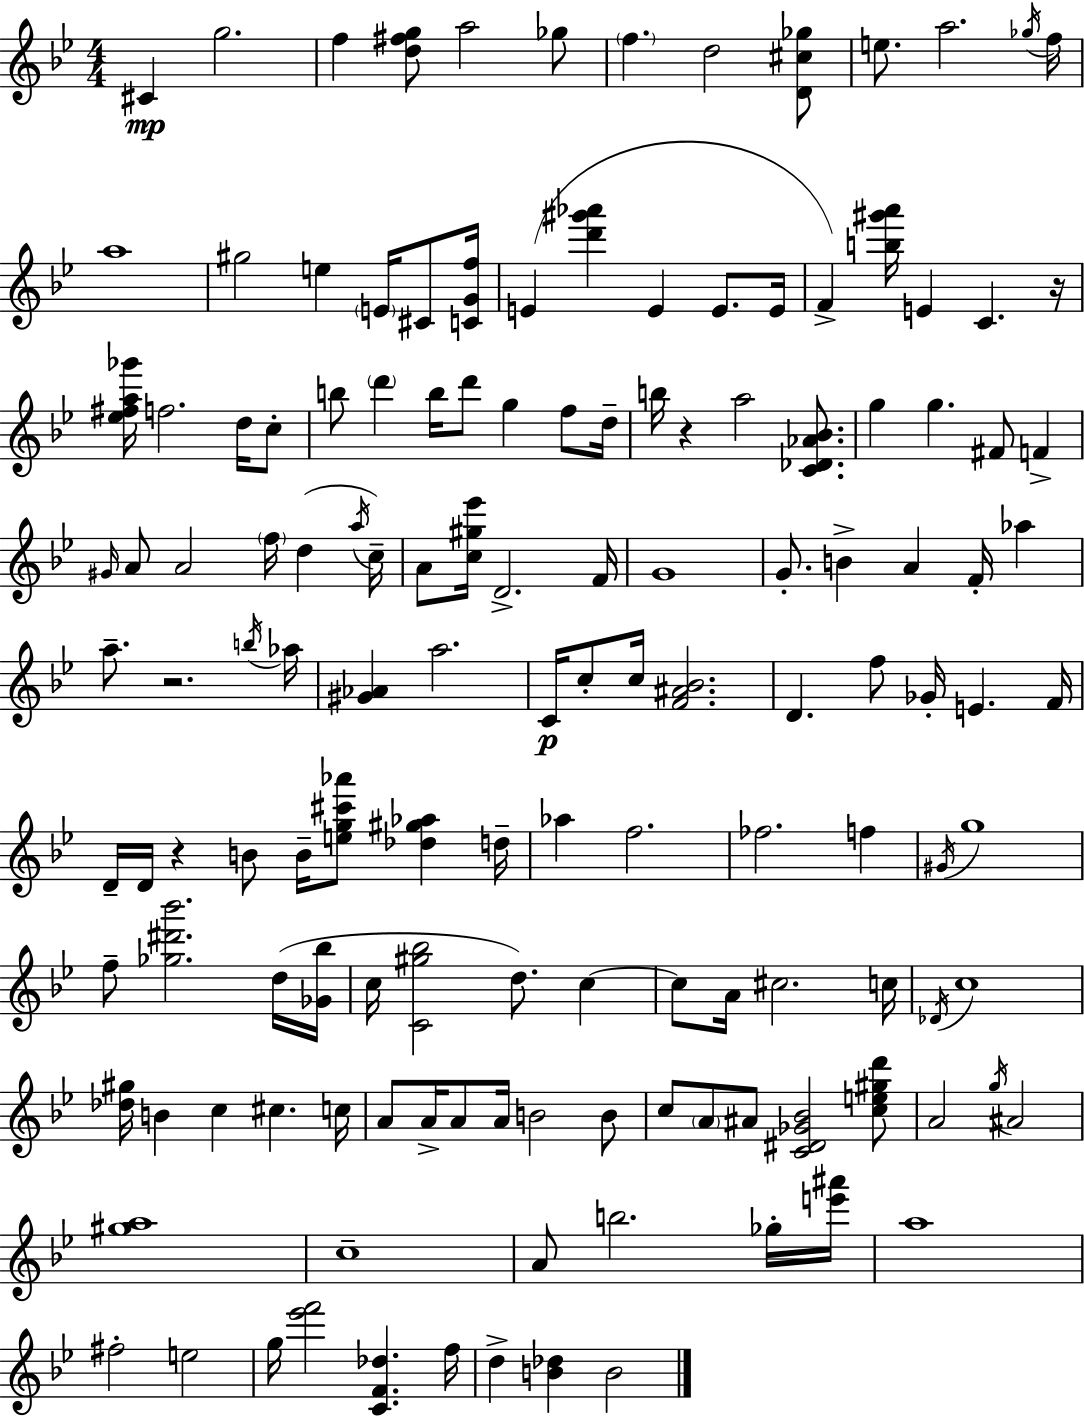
{
  \clef treble
  \numericTimeSignature
  \time 4/4
  \key g \minor
  cis'4\mp g''2. | f''4 <d'' fis'' g''>8 a''2 ges''8 | \parenthesize f''4. d''2 <d' cis'' ges''>8 | e''8. a''2. \acciaccatura { ges''16 } f''16 | \break a''1 | gis''2 e''4 \parenthesize e'16 cis'8 <c' g' f''>16 | e'4( <d''' gis''' aes'''>4 e'4 e'8. e'16 | f'4->) <b'' gis''' a'''>16 e'4 c'4. r16 | \break <ees'' fis'' a'' ges'''>16 f''2. d''16 c''8-. | b''8 \parenthesize d'''4 b''16 d'''8 g''4 f''8 d''16-- | b''16 r4 a''2 <c' des' aes' bes'>8. | g''4 g''4. fis'8 f'4-> | \break \grace { gis'16 } a'8 a'2 \parenthesize f''16 d''4( \acciaccatura { a''16 } c''16--) | a'8 <c'' gis'' ees'''>16 d'2.-> f'16 | g'1 | g'8.-. b'4-> a'4 f'16-. aes''4 | \break a''8.-- r2. \acciaccatura { b''16 } aes''16 | <gis' aes'>4 a''2. | c'16\p c''8-. c''16 <f' ais' bes'>2. | d'4. f''8 ges'16-. e'4. f'16 | \break d'16-- d'16 r4 b'8 b'16-- <e'' g'' cis''' aes'''>8 <des'' gis'' aes''>4 d''16-- | aes''4 f''2. | fes''2. f''4 | \acciaccatura { gis'16 } g''1 | \break f''8-- <ges'' dis''' bes'''>2. d''16( <ges' bes''>16 | c''16 <c' gis'' bes''>2 d''8.) c''4~ | c''8 a'16 cis''2. c''16 | \acciaccatura { des'16 } c''1 | \break <des'' gis''>16 b'4 c''4 cis''4. c''16 | a'8 a'16-> a'8 a'16 b'2 b'8 | c''8 \parenthesize a'8 ais'8 <c' dis' ges' bes'>2 <c'' e'' gis'' d'''>8 | a'2 \acciaccatura { g''16 } ais'2 | \break <gis'' a''>1 | c''1-- | a'8 b''2. ges''16-. <e''' ais'''>16 | a''1 | \break fis''2-. e''2 | g''16 <ees''' f'''>2 <c' f' des''>4. f''16 | d''4-> <b' des''>4 b'2 | \bar "|."
}